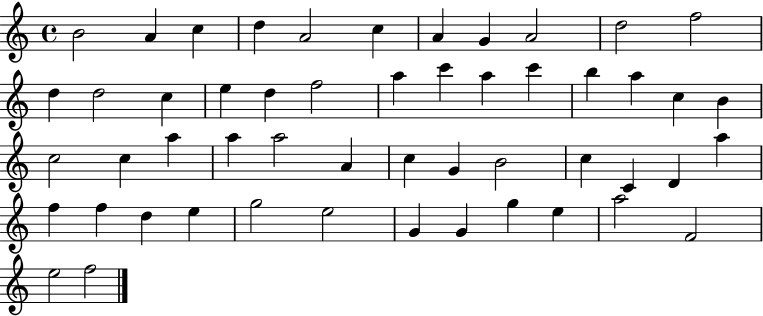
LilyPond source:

{
  \clef treble
  \time 4/4
  \defaultTimeSignature
  \key c \major
  b'2 a'4 c''4 | d''4 a'2 c''4 | a'4 g'4 a'2 | d''2 f''2 | \break d''4 d''2 c''4 | e''4 d''4 f''2 | a''4 c'''4 a''4 c'''4 | b''4 a''4 c''4 b'4 | \break c''2 c''4 a''4 | a''4 a''2 a'4 | c''4 g'4 b'2 | c''4 c'4 d'4 a''4 | \break f''4 f''4 d''4 e''4 | g''2 e''2 | g'4 g'4 g''4 e''4 | a''2 f'2 | \break e''2 f''2 | \bar "|."
}